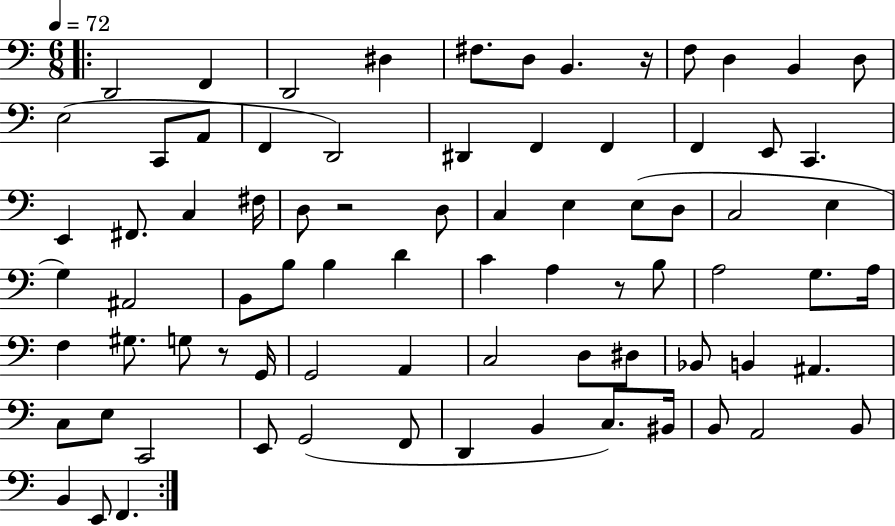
D2/h F2/q D2/h D#3/q F#3/e. D3/e B2/q. R/s F3/e D3/q B2/q D3/e E3/h C2/e A2/e F2/q D2/h D#2/q F2/q F2/q F2/q E2/e C2/q. E2/q F#2/e. C3/q F#3/s D3/e R/h D3/e C3/q E3/q E3/e D3/e C3/h E3/q G3/q A#2/h B2/e B3/e B3/q D4/q C4/q A3/q R/e B3/e A3/h G3/e. A3/s F3/q G#3/e. G3/e R/e G2/s G2/h A2/q C3/h D3/e D#3/e Bb2/e B2/q A#2/q. C3/e E3/e C2/h E2/e G2/h F2/e D2/q B2/q C3/e. B#2/s B2/e A2/h B2/e B2/q E2/e F2/q.